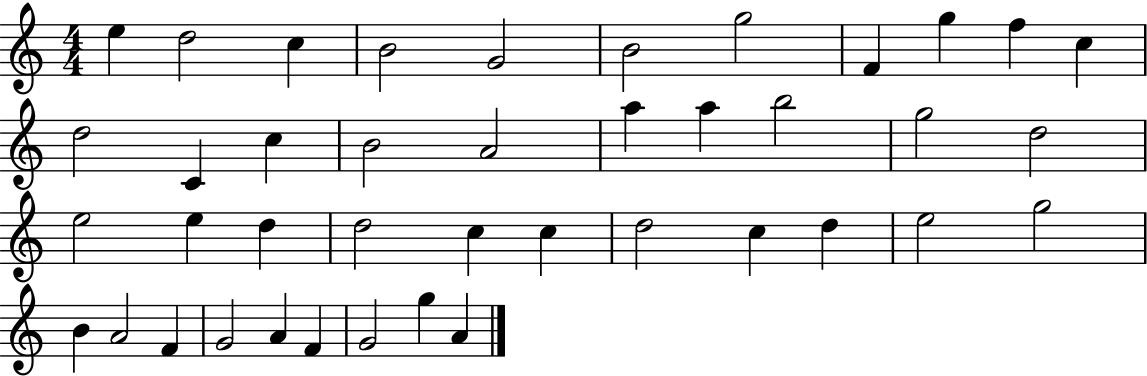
X:1
T:
M:4/4
L:1/8
K:C
e2 d4 c2 | B4 G4 | B4 g4 | F2 g2 f2 c2 |
d4 C2 c2 | B4 A4 | a2 a2 b4 | g4 d4 |
e4 e2 d2 | d4 c2 c2 | d4 c2 d2 | e4 g4 |
B2 A4 F2 | G4 A2 F2 | G4 g2 A2 |]